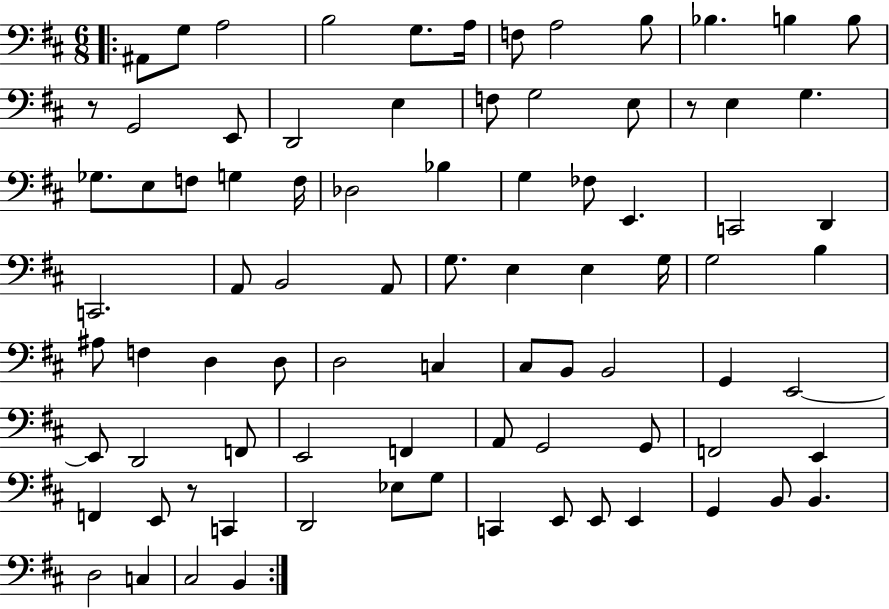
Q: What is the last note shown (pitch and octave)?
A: B2